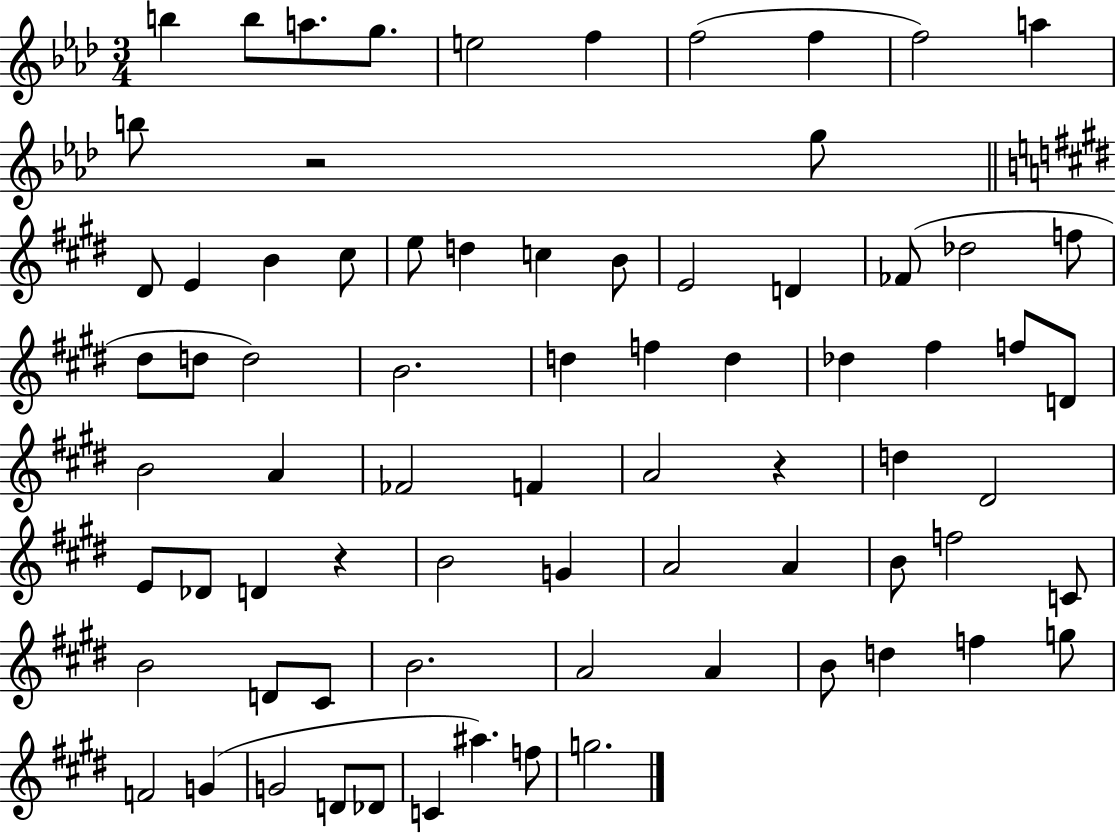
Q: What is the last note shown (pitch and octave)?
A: G5